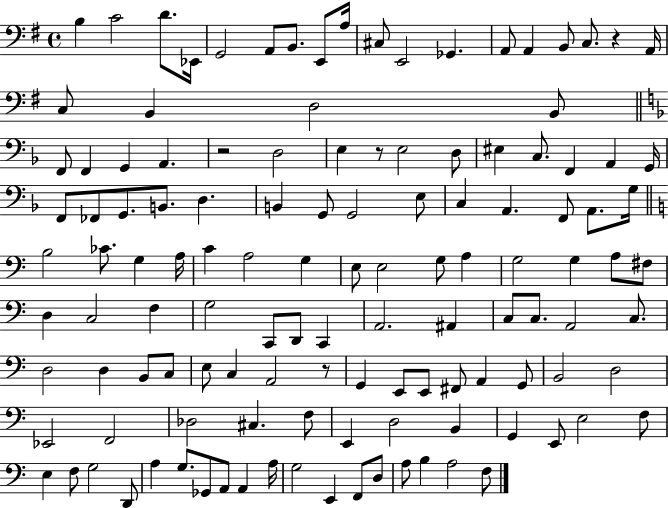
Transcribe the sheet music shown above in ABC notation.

X:1
T:
M:C
L:1/8
K:G clef=bass
B,2 C4 D3/2 _E,,/2 | G,,4 A,, B,,3/2 E,, A,/2 | ^C, E,,4 _G,,3 | A,, A,,2 B,, C,3/2 z2 A,,/2 |
C, B,,2 D,4 B,, ||
K:Dm clef=bass
F,, F,,2 G,,2 A,,3 | z4 D,4 | E,2 z E,4 D, | ^E,2 C,3/2 F,,2 A,,2 G,,/2 |
F,, _F,, G,,3/2 =B,,3/2 D,3 | =B,,2 G,, G,,4 E, | C,2 A,,3 F,, A,,3/2 G,/2 ||
K:C clef=bass
B,4 _C3/2 G,2 A,/2 | C2 A,4 G,2 | E, E,4 G, A,2 | G,4 G,2 A, ^F, |
D,2 C,4 F,2 | G,4 C,, D,, C,,2 | A,,6 ^A,,2 | C, C,3/2 A,,4 C,3/2 |
D,4 D,2 B,, C, | E, C,2 A,,4 z | G,,2 E,, E,, ^F,, A,,2 G,, | B,,4 D,4 |
_E,,4 F,,4 | _D,4 ^C,3 F, | E,,2 D,4 B,,2 | G,,2 E,, E,4 F, |
E,2 F, G,4 D,, | A,2 G,3/2 _G,, A,, A,,2 A,/2 | G,4 E,,2 F,, D, | A, B,2 A,4 F, |]